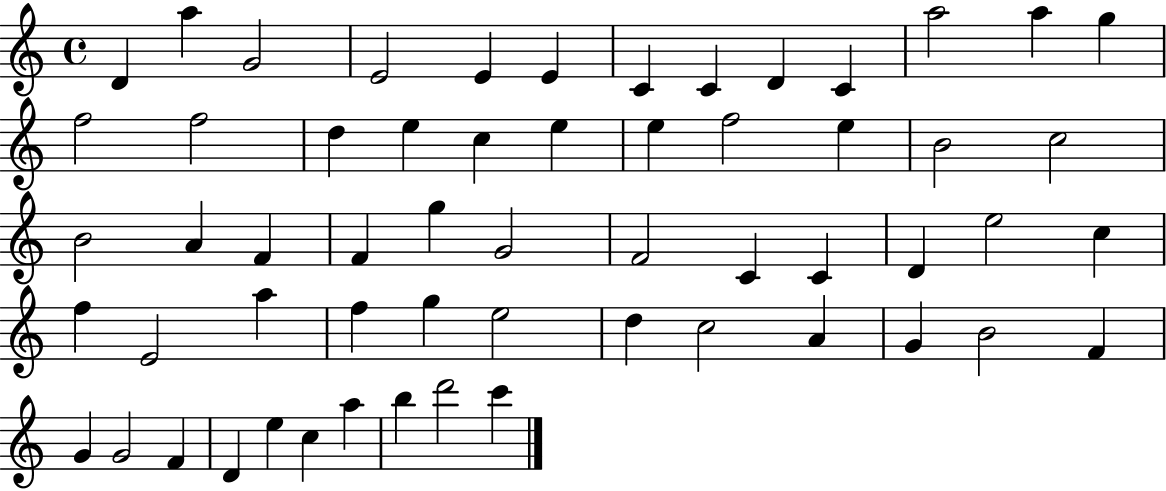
X:1
T:
M:C
L:1/8
K:C
D2 a2 G4 | E4 E2 E2 | C2 C2 D2 C2 | a4 a2 g2 |
f4 f4 | d2 e2 c2 e2 | e2 f4 e2 | B4 c4 |
B4 A2 F2 | F2 g2 G4 | F4 C2 C2 | D2 e4 c2 |
f2 E4 a2 | f2 g2 e4 | d2 c4 A2 | G2 B4 F2 |
G2 G4 F2 | D2 e2 c2 a2 | b2 d'4 c'2 |]